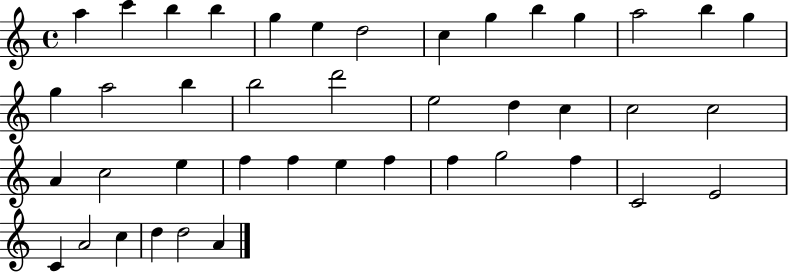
X:1
T:
M:C
L:1/8
K:C
a2 c'2 b2 b2 | g2 e2 d4 | c2 g2 b2 g2 | a4 b2 g2 |
g2 a4 b2 | b4 d'4 | e4 d2 c2 | c4 c4 |
A2 c4 e2 | f2 f2 e2 f2 | f2 g4 f2 | C4 E4 |
C2 A4 c2 | d2 d4 A2 |]